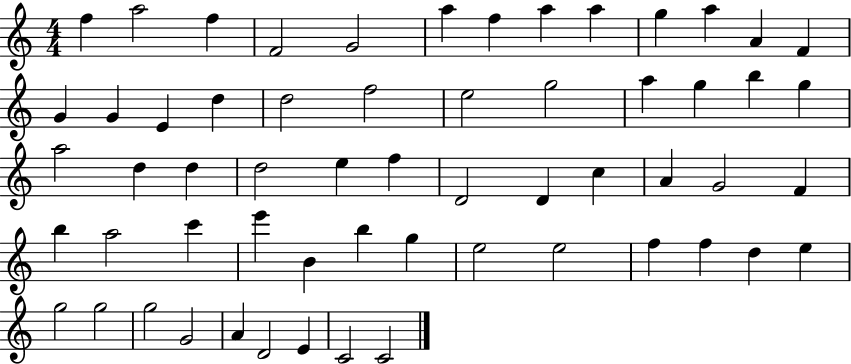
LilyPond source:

{
  \clef treble
  \numericTimeSignature
  \time 4/4
  \key c \major
  f''4 a''2 f''4 | f'2 g'2 | a''4 f''4 a''4 a''4 | g''4 a''4 a'4 f'4 | \break g'4 g'4 e'4 d''4 | d''2 f''2 | e''2 g''2 | a''4 g''4 b''4 g''4 | \break a''2 d''4 d''4 | d''2 e''4 f''4 | d'2 d'4 c''4 | a'4 g'2 f'4 | \break b''4 a''2 c'''4 | e'''4 b'4 b''4 g''4 | e''2 e''2 | f''4 f''4 d''4 e''4 | \break g''2 g''2 | g''2 g'2 | a'4 d'2 e'4 | c'2 c'2 | \break \bar "|."
}